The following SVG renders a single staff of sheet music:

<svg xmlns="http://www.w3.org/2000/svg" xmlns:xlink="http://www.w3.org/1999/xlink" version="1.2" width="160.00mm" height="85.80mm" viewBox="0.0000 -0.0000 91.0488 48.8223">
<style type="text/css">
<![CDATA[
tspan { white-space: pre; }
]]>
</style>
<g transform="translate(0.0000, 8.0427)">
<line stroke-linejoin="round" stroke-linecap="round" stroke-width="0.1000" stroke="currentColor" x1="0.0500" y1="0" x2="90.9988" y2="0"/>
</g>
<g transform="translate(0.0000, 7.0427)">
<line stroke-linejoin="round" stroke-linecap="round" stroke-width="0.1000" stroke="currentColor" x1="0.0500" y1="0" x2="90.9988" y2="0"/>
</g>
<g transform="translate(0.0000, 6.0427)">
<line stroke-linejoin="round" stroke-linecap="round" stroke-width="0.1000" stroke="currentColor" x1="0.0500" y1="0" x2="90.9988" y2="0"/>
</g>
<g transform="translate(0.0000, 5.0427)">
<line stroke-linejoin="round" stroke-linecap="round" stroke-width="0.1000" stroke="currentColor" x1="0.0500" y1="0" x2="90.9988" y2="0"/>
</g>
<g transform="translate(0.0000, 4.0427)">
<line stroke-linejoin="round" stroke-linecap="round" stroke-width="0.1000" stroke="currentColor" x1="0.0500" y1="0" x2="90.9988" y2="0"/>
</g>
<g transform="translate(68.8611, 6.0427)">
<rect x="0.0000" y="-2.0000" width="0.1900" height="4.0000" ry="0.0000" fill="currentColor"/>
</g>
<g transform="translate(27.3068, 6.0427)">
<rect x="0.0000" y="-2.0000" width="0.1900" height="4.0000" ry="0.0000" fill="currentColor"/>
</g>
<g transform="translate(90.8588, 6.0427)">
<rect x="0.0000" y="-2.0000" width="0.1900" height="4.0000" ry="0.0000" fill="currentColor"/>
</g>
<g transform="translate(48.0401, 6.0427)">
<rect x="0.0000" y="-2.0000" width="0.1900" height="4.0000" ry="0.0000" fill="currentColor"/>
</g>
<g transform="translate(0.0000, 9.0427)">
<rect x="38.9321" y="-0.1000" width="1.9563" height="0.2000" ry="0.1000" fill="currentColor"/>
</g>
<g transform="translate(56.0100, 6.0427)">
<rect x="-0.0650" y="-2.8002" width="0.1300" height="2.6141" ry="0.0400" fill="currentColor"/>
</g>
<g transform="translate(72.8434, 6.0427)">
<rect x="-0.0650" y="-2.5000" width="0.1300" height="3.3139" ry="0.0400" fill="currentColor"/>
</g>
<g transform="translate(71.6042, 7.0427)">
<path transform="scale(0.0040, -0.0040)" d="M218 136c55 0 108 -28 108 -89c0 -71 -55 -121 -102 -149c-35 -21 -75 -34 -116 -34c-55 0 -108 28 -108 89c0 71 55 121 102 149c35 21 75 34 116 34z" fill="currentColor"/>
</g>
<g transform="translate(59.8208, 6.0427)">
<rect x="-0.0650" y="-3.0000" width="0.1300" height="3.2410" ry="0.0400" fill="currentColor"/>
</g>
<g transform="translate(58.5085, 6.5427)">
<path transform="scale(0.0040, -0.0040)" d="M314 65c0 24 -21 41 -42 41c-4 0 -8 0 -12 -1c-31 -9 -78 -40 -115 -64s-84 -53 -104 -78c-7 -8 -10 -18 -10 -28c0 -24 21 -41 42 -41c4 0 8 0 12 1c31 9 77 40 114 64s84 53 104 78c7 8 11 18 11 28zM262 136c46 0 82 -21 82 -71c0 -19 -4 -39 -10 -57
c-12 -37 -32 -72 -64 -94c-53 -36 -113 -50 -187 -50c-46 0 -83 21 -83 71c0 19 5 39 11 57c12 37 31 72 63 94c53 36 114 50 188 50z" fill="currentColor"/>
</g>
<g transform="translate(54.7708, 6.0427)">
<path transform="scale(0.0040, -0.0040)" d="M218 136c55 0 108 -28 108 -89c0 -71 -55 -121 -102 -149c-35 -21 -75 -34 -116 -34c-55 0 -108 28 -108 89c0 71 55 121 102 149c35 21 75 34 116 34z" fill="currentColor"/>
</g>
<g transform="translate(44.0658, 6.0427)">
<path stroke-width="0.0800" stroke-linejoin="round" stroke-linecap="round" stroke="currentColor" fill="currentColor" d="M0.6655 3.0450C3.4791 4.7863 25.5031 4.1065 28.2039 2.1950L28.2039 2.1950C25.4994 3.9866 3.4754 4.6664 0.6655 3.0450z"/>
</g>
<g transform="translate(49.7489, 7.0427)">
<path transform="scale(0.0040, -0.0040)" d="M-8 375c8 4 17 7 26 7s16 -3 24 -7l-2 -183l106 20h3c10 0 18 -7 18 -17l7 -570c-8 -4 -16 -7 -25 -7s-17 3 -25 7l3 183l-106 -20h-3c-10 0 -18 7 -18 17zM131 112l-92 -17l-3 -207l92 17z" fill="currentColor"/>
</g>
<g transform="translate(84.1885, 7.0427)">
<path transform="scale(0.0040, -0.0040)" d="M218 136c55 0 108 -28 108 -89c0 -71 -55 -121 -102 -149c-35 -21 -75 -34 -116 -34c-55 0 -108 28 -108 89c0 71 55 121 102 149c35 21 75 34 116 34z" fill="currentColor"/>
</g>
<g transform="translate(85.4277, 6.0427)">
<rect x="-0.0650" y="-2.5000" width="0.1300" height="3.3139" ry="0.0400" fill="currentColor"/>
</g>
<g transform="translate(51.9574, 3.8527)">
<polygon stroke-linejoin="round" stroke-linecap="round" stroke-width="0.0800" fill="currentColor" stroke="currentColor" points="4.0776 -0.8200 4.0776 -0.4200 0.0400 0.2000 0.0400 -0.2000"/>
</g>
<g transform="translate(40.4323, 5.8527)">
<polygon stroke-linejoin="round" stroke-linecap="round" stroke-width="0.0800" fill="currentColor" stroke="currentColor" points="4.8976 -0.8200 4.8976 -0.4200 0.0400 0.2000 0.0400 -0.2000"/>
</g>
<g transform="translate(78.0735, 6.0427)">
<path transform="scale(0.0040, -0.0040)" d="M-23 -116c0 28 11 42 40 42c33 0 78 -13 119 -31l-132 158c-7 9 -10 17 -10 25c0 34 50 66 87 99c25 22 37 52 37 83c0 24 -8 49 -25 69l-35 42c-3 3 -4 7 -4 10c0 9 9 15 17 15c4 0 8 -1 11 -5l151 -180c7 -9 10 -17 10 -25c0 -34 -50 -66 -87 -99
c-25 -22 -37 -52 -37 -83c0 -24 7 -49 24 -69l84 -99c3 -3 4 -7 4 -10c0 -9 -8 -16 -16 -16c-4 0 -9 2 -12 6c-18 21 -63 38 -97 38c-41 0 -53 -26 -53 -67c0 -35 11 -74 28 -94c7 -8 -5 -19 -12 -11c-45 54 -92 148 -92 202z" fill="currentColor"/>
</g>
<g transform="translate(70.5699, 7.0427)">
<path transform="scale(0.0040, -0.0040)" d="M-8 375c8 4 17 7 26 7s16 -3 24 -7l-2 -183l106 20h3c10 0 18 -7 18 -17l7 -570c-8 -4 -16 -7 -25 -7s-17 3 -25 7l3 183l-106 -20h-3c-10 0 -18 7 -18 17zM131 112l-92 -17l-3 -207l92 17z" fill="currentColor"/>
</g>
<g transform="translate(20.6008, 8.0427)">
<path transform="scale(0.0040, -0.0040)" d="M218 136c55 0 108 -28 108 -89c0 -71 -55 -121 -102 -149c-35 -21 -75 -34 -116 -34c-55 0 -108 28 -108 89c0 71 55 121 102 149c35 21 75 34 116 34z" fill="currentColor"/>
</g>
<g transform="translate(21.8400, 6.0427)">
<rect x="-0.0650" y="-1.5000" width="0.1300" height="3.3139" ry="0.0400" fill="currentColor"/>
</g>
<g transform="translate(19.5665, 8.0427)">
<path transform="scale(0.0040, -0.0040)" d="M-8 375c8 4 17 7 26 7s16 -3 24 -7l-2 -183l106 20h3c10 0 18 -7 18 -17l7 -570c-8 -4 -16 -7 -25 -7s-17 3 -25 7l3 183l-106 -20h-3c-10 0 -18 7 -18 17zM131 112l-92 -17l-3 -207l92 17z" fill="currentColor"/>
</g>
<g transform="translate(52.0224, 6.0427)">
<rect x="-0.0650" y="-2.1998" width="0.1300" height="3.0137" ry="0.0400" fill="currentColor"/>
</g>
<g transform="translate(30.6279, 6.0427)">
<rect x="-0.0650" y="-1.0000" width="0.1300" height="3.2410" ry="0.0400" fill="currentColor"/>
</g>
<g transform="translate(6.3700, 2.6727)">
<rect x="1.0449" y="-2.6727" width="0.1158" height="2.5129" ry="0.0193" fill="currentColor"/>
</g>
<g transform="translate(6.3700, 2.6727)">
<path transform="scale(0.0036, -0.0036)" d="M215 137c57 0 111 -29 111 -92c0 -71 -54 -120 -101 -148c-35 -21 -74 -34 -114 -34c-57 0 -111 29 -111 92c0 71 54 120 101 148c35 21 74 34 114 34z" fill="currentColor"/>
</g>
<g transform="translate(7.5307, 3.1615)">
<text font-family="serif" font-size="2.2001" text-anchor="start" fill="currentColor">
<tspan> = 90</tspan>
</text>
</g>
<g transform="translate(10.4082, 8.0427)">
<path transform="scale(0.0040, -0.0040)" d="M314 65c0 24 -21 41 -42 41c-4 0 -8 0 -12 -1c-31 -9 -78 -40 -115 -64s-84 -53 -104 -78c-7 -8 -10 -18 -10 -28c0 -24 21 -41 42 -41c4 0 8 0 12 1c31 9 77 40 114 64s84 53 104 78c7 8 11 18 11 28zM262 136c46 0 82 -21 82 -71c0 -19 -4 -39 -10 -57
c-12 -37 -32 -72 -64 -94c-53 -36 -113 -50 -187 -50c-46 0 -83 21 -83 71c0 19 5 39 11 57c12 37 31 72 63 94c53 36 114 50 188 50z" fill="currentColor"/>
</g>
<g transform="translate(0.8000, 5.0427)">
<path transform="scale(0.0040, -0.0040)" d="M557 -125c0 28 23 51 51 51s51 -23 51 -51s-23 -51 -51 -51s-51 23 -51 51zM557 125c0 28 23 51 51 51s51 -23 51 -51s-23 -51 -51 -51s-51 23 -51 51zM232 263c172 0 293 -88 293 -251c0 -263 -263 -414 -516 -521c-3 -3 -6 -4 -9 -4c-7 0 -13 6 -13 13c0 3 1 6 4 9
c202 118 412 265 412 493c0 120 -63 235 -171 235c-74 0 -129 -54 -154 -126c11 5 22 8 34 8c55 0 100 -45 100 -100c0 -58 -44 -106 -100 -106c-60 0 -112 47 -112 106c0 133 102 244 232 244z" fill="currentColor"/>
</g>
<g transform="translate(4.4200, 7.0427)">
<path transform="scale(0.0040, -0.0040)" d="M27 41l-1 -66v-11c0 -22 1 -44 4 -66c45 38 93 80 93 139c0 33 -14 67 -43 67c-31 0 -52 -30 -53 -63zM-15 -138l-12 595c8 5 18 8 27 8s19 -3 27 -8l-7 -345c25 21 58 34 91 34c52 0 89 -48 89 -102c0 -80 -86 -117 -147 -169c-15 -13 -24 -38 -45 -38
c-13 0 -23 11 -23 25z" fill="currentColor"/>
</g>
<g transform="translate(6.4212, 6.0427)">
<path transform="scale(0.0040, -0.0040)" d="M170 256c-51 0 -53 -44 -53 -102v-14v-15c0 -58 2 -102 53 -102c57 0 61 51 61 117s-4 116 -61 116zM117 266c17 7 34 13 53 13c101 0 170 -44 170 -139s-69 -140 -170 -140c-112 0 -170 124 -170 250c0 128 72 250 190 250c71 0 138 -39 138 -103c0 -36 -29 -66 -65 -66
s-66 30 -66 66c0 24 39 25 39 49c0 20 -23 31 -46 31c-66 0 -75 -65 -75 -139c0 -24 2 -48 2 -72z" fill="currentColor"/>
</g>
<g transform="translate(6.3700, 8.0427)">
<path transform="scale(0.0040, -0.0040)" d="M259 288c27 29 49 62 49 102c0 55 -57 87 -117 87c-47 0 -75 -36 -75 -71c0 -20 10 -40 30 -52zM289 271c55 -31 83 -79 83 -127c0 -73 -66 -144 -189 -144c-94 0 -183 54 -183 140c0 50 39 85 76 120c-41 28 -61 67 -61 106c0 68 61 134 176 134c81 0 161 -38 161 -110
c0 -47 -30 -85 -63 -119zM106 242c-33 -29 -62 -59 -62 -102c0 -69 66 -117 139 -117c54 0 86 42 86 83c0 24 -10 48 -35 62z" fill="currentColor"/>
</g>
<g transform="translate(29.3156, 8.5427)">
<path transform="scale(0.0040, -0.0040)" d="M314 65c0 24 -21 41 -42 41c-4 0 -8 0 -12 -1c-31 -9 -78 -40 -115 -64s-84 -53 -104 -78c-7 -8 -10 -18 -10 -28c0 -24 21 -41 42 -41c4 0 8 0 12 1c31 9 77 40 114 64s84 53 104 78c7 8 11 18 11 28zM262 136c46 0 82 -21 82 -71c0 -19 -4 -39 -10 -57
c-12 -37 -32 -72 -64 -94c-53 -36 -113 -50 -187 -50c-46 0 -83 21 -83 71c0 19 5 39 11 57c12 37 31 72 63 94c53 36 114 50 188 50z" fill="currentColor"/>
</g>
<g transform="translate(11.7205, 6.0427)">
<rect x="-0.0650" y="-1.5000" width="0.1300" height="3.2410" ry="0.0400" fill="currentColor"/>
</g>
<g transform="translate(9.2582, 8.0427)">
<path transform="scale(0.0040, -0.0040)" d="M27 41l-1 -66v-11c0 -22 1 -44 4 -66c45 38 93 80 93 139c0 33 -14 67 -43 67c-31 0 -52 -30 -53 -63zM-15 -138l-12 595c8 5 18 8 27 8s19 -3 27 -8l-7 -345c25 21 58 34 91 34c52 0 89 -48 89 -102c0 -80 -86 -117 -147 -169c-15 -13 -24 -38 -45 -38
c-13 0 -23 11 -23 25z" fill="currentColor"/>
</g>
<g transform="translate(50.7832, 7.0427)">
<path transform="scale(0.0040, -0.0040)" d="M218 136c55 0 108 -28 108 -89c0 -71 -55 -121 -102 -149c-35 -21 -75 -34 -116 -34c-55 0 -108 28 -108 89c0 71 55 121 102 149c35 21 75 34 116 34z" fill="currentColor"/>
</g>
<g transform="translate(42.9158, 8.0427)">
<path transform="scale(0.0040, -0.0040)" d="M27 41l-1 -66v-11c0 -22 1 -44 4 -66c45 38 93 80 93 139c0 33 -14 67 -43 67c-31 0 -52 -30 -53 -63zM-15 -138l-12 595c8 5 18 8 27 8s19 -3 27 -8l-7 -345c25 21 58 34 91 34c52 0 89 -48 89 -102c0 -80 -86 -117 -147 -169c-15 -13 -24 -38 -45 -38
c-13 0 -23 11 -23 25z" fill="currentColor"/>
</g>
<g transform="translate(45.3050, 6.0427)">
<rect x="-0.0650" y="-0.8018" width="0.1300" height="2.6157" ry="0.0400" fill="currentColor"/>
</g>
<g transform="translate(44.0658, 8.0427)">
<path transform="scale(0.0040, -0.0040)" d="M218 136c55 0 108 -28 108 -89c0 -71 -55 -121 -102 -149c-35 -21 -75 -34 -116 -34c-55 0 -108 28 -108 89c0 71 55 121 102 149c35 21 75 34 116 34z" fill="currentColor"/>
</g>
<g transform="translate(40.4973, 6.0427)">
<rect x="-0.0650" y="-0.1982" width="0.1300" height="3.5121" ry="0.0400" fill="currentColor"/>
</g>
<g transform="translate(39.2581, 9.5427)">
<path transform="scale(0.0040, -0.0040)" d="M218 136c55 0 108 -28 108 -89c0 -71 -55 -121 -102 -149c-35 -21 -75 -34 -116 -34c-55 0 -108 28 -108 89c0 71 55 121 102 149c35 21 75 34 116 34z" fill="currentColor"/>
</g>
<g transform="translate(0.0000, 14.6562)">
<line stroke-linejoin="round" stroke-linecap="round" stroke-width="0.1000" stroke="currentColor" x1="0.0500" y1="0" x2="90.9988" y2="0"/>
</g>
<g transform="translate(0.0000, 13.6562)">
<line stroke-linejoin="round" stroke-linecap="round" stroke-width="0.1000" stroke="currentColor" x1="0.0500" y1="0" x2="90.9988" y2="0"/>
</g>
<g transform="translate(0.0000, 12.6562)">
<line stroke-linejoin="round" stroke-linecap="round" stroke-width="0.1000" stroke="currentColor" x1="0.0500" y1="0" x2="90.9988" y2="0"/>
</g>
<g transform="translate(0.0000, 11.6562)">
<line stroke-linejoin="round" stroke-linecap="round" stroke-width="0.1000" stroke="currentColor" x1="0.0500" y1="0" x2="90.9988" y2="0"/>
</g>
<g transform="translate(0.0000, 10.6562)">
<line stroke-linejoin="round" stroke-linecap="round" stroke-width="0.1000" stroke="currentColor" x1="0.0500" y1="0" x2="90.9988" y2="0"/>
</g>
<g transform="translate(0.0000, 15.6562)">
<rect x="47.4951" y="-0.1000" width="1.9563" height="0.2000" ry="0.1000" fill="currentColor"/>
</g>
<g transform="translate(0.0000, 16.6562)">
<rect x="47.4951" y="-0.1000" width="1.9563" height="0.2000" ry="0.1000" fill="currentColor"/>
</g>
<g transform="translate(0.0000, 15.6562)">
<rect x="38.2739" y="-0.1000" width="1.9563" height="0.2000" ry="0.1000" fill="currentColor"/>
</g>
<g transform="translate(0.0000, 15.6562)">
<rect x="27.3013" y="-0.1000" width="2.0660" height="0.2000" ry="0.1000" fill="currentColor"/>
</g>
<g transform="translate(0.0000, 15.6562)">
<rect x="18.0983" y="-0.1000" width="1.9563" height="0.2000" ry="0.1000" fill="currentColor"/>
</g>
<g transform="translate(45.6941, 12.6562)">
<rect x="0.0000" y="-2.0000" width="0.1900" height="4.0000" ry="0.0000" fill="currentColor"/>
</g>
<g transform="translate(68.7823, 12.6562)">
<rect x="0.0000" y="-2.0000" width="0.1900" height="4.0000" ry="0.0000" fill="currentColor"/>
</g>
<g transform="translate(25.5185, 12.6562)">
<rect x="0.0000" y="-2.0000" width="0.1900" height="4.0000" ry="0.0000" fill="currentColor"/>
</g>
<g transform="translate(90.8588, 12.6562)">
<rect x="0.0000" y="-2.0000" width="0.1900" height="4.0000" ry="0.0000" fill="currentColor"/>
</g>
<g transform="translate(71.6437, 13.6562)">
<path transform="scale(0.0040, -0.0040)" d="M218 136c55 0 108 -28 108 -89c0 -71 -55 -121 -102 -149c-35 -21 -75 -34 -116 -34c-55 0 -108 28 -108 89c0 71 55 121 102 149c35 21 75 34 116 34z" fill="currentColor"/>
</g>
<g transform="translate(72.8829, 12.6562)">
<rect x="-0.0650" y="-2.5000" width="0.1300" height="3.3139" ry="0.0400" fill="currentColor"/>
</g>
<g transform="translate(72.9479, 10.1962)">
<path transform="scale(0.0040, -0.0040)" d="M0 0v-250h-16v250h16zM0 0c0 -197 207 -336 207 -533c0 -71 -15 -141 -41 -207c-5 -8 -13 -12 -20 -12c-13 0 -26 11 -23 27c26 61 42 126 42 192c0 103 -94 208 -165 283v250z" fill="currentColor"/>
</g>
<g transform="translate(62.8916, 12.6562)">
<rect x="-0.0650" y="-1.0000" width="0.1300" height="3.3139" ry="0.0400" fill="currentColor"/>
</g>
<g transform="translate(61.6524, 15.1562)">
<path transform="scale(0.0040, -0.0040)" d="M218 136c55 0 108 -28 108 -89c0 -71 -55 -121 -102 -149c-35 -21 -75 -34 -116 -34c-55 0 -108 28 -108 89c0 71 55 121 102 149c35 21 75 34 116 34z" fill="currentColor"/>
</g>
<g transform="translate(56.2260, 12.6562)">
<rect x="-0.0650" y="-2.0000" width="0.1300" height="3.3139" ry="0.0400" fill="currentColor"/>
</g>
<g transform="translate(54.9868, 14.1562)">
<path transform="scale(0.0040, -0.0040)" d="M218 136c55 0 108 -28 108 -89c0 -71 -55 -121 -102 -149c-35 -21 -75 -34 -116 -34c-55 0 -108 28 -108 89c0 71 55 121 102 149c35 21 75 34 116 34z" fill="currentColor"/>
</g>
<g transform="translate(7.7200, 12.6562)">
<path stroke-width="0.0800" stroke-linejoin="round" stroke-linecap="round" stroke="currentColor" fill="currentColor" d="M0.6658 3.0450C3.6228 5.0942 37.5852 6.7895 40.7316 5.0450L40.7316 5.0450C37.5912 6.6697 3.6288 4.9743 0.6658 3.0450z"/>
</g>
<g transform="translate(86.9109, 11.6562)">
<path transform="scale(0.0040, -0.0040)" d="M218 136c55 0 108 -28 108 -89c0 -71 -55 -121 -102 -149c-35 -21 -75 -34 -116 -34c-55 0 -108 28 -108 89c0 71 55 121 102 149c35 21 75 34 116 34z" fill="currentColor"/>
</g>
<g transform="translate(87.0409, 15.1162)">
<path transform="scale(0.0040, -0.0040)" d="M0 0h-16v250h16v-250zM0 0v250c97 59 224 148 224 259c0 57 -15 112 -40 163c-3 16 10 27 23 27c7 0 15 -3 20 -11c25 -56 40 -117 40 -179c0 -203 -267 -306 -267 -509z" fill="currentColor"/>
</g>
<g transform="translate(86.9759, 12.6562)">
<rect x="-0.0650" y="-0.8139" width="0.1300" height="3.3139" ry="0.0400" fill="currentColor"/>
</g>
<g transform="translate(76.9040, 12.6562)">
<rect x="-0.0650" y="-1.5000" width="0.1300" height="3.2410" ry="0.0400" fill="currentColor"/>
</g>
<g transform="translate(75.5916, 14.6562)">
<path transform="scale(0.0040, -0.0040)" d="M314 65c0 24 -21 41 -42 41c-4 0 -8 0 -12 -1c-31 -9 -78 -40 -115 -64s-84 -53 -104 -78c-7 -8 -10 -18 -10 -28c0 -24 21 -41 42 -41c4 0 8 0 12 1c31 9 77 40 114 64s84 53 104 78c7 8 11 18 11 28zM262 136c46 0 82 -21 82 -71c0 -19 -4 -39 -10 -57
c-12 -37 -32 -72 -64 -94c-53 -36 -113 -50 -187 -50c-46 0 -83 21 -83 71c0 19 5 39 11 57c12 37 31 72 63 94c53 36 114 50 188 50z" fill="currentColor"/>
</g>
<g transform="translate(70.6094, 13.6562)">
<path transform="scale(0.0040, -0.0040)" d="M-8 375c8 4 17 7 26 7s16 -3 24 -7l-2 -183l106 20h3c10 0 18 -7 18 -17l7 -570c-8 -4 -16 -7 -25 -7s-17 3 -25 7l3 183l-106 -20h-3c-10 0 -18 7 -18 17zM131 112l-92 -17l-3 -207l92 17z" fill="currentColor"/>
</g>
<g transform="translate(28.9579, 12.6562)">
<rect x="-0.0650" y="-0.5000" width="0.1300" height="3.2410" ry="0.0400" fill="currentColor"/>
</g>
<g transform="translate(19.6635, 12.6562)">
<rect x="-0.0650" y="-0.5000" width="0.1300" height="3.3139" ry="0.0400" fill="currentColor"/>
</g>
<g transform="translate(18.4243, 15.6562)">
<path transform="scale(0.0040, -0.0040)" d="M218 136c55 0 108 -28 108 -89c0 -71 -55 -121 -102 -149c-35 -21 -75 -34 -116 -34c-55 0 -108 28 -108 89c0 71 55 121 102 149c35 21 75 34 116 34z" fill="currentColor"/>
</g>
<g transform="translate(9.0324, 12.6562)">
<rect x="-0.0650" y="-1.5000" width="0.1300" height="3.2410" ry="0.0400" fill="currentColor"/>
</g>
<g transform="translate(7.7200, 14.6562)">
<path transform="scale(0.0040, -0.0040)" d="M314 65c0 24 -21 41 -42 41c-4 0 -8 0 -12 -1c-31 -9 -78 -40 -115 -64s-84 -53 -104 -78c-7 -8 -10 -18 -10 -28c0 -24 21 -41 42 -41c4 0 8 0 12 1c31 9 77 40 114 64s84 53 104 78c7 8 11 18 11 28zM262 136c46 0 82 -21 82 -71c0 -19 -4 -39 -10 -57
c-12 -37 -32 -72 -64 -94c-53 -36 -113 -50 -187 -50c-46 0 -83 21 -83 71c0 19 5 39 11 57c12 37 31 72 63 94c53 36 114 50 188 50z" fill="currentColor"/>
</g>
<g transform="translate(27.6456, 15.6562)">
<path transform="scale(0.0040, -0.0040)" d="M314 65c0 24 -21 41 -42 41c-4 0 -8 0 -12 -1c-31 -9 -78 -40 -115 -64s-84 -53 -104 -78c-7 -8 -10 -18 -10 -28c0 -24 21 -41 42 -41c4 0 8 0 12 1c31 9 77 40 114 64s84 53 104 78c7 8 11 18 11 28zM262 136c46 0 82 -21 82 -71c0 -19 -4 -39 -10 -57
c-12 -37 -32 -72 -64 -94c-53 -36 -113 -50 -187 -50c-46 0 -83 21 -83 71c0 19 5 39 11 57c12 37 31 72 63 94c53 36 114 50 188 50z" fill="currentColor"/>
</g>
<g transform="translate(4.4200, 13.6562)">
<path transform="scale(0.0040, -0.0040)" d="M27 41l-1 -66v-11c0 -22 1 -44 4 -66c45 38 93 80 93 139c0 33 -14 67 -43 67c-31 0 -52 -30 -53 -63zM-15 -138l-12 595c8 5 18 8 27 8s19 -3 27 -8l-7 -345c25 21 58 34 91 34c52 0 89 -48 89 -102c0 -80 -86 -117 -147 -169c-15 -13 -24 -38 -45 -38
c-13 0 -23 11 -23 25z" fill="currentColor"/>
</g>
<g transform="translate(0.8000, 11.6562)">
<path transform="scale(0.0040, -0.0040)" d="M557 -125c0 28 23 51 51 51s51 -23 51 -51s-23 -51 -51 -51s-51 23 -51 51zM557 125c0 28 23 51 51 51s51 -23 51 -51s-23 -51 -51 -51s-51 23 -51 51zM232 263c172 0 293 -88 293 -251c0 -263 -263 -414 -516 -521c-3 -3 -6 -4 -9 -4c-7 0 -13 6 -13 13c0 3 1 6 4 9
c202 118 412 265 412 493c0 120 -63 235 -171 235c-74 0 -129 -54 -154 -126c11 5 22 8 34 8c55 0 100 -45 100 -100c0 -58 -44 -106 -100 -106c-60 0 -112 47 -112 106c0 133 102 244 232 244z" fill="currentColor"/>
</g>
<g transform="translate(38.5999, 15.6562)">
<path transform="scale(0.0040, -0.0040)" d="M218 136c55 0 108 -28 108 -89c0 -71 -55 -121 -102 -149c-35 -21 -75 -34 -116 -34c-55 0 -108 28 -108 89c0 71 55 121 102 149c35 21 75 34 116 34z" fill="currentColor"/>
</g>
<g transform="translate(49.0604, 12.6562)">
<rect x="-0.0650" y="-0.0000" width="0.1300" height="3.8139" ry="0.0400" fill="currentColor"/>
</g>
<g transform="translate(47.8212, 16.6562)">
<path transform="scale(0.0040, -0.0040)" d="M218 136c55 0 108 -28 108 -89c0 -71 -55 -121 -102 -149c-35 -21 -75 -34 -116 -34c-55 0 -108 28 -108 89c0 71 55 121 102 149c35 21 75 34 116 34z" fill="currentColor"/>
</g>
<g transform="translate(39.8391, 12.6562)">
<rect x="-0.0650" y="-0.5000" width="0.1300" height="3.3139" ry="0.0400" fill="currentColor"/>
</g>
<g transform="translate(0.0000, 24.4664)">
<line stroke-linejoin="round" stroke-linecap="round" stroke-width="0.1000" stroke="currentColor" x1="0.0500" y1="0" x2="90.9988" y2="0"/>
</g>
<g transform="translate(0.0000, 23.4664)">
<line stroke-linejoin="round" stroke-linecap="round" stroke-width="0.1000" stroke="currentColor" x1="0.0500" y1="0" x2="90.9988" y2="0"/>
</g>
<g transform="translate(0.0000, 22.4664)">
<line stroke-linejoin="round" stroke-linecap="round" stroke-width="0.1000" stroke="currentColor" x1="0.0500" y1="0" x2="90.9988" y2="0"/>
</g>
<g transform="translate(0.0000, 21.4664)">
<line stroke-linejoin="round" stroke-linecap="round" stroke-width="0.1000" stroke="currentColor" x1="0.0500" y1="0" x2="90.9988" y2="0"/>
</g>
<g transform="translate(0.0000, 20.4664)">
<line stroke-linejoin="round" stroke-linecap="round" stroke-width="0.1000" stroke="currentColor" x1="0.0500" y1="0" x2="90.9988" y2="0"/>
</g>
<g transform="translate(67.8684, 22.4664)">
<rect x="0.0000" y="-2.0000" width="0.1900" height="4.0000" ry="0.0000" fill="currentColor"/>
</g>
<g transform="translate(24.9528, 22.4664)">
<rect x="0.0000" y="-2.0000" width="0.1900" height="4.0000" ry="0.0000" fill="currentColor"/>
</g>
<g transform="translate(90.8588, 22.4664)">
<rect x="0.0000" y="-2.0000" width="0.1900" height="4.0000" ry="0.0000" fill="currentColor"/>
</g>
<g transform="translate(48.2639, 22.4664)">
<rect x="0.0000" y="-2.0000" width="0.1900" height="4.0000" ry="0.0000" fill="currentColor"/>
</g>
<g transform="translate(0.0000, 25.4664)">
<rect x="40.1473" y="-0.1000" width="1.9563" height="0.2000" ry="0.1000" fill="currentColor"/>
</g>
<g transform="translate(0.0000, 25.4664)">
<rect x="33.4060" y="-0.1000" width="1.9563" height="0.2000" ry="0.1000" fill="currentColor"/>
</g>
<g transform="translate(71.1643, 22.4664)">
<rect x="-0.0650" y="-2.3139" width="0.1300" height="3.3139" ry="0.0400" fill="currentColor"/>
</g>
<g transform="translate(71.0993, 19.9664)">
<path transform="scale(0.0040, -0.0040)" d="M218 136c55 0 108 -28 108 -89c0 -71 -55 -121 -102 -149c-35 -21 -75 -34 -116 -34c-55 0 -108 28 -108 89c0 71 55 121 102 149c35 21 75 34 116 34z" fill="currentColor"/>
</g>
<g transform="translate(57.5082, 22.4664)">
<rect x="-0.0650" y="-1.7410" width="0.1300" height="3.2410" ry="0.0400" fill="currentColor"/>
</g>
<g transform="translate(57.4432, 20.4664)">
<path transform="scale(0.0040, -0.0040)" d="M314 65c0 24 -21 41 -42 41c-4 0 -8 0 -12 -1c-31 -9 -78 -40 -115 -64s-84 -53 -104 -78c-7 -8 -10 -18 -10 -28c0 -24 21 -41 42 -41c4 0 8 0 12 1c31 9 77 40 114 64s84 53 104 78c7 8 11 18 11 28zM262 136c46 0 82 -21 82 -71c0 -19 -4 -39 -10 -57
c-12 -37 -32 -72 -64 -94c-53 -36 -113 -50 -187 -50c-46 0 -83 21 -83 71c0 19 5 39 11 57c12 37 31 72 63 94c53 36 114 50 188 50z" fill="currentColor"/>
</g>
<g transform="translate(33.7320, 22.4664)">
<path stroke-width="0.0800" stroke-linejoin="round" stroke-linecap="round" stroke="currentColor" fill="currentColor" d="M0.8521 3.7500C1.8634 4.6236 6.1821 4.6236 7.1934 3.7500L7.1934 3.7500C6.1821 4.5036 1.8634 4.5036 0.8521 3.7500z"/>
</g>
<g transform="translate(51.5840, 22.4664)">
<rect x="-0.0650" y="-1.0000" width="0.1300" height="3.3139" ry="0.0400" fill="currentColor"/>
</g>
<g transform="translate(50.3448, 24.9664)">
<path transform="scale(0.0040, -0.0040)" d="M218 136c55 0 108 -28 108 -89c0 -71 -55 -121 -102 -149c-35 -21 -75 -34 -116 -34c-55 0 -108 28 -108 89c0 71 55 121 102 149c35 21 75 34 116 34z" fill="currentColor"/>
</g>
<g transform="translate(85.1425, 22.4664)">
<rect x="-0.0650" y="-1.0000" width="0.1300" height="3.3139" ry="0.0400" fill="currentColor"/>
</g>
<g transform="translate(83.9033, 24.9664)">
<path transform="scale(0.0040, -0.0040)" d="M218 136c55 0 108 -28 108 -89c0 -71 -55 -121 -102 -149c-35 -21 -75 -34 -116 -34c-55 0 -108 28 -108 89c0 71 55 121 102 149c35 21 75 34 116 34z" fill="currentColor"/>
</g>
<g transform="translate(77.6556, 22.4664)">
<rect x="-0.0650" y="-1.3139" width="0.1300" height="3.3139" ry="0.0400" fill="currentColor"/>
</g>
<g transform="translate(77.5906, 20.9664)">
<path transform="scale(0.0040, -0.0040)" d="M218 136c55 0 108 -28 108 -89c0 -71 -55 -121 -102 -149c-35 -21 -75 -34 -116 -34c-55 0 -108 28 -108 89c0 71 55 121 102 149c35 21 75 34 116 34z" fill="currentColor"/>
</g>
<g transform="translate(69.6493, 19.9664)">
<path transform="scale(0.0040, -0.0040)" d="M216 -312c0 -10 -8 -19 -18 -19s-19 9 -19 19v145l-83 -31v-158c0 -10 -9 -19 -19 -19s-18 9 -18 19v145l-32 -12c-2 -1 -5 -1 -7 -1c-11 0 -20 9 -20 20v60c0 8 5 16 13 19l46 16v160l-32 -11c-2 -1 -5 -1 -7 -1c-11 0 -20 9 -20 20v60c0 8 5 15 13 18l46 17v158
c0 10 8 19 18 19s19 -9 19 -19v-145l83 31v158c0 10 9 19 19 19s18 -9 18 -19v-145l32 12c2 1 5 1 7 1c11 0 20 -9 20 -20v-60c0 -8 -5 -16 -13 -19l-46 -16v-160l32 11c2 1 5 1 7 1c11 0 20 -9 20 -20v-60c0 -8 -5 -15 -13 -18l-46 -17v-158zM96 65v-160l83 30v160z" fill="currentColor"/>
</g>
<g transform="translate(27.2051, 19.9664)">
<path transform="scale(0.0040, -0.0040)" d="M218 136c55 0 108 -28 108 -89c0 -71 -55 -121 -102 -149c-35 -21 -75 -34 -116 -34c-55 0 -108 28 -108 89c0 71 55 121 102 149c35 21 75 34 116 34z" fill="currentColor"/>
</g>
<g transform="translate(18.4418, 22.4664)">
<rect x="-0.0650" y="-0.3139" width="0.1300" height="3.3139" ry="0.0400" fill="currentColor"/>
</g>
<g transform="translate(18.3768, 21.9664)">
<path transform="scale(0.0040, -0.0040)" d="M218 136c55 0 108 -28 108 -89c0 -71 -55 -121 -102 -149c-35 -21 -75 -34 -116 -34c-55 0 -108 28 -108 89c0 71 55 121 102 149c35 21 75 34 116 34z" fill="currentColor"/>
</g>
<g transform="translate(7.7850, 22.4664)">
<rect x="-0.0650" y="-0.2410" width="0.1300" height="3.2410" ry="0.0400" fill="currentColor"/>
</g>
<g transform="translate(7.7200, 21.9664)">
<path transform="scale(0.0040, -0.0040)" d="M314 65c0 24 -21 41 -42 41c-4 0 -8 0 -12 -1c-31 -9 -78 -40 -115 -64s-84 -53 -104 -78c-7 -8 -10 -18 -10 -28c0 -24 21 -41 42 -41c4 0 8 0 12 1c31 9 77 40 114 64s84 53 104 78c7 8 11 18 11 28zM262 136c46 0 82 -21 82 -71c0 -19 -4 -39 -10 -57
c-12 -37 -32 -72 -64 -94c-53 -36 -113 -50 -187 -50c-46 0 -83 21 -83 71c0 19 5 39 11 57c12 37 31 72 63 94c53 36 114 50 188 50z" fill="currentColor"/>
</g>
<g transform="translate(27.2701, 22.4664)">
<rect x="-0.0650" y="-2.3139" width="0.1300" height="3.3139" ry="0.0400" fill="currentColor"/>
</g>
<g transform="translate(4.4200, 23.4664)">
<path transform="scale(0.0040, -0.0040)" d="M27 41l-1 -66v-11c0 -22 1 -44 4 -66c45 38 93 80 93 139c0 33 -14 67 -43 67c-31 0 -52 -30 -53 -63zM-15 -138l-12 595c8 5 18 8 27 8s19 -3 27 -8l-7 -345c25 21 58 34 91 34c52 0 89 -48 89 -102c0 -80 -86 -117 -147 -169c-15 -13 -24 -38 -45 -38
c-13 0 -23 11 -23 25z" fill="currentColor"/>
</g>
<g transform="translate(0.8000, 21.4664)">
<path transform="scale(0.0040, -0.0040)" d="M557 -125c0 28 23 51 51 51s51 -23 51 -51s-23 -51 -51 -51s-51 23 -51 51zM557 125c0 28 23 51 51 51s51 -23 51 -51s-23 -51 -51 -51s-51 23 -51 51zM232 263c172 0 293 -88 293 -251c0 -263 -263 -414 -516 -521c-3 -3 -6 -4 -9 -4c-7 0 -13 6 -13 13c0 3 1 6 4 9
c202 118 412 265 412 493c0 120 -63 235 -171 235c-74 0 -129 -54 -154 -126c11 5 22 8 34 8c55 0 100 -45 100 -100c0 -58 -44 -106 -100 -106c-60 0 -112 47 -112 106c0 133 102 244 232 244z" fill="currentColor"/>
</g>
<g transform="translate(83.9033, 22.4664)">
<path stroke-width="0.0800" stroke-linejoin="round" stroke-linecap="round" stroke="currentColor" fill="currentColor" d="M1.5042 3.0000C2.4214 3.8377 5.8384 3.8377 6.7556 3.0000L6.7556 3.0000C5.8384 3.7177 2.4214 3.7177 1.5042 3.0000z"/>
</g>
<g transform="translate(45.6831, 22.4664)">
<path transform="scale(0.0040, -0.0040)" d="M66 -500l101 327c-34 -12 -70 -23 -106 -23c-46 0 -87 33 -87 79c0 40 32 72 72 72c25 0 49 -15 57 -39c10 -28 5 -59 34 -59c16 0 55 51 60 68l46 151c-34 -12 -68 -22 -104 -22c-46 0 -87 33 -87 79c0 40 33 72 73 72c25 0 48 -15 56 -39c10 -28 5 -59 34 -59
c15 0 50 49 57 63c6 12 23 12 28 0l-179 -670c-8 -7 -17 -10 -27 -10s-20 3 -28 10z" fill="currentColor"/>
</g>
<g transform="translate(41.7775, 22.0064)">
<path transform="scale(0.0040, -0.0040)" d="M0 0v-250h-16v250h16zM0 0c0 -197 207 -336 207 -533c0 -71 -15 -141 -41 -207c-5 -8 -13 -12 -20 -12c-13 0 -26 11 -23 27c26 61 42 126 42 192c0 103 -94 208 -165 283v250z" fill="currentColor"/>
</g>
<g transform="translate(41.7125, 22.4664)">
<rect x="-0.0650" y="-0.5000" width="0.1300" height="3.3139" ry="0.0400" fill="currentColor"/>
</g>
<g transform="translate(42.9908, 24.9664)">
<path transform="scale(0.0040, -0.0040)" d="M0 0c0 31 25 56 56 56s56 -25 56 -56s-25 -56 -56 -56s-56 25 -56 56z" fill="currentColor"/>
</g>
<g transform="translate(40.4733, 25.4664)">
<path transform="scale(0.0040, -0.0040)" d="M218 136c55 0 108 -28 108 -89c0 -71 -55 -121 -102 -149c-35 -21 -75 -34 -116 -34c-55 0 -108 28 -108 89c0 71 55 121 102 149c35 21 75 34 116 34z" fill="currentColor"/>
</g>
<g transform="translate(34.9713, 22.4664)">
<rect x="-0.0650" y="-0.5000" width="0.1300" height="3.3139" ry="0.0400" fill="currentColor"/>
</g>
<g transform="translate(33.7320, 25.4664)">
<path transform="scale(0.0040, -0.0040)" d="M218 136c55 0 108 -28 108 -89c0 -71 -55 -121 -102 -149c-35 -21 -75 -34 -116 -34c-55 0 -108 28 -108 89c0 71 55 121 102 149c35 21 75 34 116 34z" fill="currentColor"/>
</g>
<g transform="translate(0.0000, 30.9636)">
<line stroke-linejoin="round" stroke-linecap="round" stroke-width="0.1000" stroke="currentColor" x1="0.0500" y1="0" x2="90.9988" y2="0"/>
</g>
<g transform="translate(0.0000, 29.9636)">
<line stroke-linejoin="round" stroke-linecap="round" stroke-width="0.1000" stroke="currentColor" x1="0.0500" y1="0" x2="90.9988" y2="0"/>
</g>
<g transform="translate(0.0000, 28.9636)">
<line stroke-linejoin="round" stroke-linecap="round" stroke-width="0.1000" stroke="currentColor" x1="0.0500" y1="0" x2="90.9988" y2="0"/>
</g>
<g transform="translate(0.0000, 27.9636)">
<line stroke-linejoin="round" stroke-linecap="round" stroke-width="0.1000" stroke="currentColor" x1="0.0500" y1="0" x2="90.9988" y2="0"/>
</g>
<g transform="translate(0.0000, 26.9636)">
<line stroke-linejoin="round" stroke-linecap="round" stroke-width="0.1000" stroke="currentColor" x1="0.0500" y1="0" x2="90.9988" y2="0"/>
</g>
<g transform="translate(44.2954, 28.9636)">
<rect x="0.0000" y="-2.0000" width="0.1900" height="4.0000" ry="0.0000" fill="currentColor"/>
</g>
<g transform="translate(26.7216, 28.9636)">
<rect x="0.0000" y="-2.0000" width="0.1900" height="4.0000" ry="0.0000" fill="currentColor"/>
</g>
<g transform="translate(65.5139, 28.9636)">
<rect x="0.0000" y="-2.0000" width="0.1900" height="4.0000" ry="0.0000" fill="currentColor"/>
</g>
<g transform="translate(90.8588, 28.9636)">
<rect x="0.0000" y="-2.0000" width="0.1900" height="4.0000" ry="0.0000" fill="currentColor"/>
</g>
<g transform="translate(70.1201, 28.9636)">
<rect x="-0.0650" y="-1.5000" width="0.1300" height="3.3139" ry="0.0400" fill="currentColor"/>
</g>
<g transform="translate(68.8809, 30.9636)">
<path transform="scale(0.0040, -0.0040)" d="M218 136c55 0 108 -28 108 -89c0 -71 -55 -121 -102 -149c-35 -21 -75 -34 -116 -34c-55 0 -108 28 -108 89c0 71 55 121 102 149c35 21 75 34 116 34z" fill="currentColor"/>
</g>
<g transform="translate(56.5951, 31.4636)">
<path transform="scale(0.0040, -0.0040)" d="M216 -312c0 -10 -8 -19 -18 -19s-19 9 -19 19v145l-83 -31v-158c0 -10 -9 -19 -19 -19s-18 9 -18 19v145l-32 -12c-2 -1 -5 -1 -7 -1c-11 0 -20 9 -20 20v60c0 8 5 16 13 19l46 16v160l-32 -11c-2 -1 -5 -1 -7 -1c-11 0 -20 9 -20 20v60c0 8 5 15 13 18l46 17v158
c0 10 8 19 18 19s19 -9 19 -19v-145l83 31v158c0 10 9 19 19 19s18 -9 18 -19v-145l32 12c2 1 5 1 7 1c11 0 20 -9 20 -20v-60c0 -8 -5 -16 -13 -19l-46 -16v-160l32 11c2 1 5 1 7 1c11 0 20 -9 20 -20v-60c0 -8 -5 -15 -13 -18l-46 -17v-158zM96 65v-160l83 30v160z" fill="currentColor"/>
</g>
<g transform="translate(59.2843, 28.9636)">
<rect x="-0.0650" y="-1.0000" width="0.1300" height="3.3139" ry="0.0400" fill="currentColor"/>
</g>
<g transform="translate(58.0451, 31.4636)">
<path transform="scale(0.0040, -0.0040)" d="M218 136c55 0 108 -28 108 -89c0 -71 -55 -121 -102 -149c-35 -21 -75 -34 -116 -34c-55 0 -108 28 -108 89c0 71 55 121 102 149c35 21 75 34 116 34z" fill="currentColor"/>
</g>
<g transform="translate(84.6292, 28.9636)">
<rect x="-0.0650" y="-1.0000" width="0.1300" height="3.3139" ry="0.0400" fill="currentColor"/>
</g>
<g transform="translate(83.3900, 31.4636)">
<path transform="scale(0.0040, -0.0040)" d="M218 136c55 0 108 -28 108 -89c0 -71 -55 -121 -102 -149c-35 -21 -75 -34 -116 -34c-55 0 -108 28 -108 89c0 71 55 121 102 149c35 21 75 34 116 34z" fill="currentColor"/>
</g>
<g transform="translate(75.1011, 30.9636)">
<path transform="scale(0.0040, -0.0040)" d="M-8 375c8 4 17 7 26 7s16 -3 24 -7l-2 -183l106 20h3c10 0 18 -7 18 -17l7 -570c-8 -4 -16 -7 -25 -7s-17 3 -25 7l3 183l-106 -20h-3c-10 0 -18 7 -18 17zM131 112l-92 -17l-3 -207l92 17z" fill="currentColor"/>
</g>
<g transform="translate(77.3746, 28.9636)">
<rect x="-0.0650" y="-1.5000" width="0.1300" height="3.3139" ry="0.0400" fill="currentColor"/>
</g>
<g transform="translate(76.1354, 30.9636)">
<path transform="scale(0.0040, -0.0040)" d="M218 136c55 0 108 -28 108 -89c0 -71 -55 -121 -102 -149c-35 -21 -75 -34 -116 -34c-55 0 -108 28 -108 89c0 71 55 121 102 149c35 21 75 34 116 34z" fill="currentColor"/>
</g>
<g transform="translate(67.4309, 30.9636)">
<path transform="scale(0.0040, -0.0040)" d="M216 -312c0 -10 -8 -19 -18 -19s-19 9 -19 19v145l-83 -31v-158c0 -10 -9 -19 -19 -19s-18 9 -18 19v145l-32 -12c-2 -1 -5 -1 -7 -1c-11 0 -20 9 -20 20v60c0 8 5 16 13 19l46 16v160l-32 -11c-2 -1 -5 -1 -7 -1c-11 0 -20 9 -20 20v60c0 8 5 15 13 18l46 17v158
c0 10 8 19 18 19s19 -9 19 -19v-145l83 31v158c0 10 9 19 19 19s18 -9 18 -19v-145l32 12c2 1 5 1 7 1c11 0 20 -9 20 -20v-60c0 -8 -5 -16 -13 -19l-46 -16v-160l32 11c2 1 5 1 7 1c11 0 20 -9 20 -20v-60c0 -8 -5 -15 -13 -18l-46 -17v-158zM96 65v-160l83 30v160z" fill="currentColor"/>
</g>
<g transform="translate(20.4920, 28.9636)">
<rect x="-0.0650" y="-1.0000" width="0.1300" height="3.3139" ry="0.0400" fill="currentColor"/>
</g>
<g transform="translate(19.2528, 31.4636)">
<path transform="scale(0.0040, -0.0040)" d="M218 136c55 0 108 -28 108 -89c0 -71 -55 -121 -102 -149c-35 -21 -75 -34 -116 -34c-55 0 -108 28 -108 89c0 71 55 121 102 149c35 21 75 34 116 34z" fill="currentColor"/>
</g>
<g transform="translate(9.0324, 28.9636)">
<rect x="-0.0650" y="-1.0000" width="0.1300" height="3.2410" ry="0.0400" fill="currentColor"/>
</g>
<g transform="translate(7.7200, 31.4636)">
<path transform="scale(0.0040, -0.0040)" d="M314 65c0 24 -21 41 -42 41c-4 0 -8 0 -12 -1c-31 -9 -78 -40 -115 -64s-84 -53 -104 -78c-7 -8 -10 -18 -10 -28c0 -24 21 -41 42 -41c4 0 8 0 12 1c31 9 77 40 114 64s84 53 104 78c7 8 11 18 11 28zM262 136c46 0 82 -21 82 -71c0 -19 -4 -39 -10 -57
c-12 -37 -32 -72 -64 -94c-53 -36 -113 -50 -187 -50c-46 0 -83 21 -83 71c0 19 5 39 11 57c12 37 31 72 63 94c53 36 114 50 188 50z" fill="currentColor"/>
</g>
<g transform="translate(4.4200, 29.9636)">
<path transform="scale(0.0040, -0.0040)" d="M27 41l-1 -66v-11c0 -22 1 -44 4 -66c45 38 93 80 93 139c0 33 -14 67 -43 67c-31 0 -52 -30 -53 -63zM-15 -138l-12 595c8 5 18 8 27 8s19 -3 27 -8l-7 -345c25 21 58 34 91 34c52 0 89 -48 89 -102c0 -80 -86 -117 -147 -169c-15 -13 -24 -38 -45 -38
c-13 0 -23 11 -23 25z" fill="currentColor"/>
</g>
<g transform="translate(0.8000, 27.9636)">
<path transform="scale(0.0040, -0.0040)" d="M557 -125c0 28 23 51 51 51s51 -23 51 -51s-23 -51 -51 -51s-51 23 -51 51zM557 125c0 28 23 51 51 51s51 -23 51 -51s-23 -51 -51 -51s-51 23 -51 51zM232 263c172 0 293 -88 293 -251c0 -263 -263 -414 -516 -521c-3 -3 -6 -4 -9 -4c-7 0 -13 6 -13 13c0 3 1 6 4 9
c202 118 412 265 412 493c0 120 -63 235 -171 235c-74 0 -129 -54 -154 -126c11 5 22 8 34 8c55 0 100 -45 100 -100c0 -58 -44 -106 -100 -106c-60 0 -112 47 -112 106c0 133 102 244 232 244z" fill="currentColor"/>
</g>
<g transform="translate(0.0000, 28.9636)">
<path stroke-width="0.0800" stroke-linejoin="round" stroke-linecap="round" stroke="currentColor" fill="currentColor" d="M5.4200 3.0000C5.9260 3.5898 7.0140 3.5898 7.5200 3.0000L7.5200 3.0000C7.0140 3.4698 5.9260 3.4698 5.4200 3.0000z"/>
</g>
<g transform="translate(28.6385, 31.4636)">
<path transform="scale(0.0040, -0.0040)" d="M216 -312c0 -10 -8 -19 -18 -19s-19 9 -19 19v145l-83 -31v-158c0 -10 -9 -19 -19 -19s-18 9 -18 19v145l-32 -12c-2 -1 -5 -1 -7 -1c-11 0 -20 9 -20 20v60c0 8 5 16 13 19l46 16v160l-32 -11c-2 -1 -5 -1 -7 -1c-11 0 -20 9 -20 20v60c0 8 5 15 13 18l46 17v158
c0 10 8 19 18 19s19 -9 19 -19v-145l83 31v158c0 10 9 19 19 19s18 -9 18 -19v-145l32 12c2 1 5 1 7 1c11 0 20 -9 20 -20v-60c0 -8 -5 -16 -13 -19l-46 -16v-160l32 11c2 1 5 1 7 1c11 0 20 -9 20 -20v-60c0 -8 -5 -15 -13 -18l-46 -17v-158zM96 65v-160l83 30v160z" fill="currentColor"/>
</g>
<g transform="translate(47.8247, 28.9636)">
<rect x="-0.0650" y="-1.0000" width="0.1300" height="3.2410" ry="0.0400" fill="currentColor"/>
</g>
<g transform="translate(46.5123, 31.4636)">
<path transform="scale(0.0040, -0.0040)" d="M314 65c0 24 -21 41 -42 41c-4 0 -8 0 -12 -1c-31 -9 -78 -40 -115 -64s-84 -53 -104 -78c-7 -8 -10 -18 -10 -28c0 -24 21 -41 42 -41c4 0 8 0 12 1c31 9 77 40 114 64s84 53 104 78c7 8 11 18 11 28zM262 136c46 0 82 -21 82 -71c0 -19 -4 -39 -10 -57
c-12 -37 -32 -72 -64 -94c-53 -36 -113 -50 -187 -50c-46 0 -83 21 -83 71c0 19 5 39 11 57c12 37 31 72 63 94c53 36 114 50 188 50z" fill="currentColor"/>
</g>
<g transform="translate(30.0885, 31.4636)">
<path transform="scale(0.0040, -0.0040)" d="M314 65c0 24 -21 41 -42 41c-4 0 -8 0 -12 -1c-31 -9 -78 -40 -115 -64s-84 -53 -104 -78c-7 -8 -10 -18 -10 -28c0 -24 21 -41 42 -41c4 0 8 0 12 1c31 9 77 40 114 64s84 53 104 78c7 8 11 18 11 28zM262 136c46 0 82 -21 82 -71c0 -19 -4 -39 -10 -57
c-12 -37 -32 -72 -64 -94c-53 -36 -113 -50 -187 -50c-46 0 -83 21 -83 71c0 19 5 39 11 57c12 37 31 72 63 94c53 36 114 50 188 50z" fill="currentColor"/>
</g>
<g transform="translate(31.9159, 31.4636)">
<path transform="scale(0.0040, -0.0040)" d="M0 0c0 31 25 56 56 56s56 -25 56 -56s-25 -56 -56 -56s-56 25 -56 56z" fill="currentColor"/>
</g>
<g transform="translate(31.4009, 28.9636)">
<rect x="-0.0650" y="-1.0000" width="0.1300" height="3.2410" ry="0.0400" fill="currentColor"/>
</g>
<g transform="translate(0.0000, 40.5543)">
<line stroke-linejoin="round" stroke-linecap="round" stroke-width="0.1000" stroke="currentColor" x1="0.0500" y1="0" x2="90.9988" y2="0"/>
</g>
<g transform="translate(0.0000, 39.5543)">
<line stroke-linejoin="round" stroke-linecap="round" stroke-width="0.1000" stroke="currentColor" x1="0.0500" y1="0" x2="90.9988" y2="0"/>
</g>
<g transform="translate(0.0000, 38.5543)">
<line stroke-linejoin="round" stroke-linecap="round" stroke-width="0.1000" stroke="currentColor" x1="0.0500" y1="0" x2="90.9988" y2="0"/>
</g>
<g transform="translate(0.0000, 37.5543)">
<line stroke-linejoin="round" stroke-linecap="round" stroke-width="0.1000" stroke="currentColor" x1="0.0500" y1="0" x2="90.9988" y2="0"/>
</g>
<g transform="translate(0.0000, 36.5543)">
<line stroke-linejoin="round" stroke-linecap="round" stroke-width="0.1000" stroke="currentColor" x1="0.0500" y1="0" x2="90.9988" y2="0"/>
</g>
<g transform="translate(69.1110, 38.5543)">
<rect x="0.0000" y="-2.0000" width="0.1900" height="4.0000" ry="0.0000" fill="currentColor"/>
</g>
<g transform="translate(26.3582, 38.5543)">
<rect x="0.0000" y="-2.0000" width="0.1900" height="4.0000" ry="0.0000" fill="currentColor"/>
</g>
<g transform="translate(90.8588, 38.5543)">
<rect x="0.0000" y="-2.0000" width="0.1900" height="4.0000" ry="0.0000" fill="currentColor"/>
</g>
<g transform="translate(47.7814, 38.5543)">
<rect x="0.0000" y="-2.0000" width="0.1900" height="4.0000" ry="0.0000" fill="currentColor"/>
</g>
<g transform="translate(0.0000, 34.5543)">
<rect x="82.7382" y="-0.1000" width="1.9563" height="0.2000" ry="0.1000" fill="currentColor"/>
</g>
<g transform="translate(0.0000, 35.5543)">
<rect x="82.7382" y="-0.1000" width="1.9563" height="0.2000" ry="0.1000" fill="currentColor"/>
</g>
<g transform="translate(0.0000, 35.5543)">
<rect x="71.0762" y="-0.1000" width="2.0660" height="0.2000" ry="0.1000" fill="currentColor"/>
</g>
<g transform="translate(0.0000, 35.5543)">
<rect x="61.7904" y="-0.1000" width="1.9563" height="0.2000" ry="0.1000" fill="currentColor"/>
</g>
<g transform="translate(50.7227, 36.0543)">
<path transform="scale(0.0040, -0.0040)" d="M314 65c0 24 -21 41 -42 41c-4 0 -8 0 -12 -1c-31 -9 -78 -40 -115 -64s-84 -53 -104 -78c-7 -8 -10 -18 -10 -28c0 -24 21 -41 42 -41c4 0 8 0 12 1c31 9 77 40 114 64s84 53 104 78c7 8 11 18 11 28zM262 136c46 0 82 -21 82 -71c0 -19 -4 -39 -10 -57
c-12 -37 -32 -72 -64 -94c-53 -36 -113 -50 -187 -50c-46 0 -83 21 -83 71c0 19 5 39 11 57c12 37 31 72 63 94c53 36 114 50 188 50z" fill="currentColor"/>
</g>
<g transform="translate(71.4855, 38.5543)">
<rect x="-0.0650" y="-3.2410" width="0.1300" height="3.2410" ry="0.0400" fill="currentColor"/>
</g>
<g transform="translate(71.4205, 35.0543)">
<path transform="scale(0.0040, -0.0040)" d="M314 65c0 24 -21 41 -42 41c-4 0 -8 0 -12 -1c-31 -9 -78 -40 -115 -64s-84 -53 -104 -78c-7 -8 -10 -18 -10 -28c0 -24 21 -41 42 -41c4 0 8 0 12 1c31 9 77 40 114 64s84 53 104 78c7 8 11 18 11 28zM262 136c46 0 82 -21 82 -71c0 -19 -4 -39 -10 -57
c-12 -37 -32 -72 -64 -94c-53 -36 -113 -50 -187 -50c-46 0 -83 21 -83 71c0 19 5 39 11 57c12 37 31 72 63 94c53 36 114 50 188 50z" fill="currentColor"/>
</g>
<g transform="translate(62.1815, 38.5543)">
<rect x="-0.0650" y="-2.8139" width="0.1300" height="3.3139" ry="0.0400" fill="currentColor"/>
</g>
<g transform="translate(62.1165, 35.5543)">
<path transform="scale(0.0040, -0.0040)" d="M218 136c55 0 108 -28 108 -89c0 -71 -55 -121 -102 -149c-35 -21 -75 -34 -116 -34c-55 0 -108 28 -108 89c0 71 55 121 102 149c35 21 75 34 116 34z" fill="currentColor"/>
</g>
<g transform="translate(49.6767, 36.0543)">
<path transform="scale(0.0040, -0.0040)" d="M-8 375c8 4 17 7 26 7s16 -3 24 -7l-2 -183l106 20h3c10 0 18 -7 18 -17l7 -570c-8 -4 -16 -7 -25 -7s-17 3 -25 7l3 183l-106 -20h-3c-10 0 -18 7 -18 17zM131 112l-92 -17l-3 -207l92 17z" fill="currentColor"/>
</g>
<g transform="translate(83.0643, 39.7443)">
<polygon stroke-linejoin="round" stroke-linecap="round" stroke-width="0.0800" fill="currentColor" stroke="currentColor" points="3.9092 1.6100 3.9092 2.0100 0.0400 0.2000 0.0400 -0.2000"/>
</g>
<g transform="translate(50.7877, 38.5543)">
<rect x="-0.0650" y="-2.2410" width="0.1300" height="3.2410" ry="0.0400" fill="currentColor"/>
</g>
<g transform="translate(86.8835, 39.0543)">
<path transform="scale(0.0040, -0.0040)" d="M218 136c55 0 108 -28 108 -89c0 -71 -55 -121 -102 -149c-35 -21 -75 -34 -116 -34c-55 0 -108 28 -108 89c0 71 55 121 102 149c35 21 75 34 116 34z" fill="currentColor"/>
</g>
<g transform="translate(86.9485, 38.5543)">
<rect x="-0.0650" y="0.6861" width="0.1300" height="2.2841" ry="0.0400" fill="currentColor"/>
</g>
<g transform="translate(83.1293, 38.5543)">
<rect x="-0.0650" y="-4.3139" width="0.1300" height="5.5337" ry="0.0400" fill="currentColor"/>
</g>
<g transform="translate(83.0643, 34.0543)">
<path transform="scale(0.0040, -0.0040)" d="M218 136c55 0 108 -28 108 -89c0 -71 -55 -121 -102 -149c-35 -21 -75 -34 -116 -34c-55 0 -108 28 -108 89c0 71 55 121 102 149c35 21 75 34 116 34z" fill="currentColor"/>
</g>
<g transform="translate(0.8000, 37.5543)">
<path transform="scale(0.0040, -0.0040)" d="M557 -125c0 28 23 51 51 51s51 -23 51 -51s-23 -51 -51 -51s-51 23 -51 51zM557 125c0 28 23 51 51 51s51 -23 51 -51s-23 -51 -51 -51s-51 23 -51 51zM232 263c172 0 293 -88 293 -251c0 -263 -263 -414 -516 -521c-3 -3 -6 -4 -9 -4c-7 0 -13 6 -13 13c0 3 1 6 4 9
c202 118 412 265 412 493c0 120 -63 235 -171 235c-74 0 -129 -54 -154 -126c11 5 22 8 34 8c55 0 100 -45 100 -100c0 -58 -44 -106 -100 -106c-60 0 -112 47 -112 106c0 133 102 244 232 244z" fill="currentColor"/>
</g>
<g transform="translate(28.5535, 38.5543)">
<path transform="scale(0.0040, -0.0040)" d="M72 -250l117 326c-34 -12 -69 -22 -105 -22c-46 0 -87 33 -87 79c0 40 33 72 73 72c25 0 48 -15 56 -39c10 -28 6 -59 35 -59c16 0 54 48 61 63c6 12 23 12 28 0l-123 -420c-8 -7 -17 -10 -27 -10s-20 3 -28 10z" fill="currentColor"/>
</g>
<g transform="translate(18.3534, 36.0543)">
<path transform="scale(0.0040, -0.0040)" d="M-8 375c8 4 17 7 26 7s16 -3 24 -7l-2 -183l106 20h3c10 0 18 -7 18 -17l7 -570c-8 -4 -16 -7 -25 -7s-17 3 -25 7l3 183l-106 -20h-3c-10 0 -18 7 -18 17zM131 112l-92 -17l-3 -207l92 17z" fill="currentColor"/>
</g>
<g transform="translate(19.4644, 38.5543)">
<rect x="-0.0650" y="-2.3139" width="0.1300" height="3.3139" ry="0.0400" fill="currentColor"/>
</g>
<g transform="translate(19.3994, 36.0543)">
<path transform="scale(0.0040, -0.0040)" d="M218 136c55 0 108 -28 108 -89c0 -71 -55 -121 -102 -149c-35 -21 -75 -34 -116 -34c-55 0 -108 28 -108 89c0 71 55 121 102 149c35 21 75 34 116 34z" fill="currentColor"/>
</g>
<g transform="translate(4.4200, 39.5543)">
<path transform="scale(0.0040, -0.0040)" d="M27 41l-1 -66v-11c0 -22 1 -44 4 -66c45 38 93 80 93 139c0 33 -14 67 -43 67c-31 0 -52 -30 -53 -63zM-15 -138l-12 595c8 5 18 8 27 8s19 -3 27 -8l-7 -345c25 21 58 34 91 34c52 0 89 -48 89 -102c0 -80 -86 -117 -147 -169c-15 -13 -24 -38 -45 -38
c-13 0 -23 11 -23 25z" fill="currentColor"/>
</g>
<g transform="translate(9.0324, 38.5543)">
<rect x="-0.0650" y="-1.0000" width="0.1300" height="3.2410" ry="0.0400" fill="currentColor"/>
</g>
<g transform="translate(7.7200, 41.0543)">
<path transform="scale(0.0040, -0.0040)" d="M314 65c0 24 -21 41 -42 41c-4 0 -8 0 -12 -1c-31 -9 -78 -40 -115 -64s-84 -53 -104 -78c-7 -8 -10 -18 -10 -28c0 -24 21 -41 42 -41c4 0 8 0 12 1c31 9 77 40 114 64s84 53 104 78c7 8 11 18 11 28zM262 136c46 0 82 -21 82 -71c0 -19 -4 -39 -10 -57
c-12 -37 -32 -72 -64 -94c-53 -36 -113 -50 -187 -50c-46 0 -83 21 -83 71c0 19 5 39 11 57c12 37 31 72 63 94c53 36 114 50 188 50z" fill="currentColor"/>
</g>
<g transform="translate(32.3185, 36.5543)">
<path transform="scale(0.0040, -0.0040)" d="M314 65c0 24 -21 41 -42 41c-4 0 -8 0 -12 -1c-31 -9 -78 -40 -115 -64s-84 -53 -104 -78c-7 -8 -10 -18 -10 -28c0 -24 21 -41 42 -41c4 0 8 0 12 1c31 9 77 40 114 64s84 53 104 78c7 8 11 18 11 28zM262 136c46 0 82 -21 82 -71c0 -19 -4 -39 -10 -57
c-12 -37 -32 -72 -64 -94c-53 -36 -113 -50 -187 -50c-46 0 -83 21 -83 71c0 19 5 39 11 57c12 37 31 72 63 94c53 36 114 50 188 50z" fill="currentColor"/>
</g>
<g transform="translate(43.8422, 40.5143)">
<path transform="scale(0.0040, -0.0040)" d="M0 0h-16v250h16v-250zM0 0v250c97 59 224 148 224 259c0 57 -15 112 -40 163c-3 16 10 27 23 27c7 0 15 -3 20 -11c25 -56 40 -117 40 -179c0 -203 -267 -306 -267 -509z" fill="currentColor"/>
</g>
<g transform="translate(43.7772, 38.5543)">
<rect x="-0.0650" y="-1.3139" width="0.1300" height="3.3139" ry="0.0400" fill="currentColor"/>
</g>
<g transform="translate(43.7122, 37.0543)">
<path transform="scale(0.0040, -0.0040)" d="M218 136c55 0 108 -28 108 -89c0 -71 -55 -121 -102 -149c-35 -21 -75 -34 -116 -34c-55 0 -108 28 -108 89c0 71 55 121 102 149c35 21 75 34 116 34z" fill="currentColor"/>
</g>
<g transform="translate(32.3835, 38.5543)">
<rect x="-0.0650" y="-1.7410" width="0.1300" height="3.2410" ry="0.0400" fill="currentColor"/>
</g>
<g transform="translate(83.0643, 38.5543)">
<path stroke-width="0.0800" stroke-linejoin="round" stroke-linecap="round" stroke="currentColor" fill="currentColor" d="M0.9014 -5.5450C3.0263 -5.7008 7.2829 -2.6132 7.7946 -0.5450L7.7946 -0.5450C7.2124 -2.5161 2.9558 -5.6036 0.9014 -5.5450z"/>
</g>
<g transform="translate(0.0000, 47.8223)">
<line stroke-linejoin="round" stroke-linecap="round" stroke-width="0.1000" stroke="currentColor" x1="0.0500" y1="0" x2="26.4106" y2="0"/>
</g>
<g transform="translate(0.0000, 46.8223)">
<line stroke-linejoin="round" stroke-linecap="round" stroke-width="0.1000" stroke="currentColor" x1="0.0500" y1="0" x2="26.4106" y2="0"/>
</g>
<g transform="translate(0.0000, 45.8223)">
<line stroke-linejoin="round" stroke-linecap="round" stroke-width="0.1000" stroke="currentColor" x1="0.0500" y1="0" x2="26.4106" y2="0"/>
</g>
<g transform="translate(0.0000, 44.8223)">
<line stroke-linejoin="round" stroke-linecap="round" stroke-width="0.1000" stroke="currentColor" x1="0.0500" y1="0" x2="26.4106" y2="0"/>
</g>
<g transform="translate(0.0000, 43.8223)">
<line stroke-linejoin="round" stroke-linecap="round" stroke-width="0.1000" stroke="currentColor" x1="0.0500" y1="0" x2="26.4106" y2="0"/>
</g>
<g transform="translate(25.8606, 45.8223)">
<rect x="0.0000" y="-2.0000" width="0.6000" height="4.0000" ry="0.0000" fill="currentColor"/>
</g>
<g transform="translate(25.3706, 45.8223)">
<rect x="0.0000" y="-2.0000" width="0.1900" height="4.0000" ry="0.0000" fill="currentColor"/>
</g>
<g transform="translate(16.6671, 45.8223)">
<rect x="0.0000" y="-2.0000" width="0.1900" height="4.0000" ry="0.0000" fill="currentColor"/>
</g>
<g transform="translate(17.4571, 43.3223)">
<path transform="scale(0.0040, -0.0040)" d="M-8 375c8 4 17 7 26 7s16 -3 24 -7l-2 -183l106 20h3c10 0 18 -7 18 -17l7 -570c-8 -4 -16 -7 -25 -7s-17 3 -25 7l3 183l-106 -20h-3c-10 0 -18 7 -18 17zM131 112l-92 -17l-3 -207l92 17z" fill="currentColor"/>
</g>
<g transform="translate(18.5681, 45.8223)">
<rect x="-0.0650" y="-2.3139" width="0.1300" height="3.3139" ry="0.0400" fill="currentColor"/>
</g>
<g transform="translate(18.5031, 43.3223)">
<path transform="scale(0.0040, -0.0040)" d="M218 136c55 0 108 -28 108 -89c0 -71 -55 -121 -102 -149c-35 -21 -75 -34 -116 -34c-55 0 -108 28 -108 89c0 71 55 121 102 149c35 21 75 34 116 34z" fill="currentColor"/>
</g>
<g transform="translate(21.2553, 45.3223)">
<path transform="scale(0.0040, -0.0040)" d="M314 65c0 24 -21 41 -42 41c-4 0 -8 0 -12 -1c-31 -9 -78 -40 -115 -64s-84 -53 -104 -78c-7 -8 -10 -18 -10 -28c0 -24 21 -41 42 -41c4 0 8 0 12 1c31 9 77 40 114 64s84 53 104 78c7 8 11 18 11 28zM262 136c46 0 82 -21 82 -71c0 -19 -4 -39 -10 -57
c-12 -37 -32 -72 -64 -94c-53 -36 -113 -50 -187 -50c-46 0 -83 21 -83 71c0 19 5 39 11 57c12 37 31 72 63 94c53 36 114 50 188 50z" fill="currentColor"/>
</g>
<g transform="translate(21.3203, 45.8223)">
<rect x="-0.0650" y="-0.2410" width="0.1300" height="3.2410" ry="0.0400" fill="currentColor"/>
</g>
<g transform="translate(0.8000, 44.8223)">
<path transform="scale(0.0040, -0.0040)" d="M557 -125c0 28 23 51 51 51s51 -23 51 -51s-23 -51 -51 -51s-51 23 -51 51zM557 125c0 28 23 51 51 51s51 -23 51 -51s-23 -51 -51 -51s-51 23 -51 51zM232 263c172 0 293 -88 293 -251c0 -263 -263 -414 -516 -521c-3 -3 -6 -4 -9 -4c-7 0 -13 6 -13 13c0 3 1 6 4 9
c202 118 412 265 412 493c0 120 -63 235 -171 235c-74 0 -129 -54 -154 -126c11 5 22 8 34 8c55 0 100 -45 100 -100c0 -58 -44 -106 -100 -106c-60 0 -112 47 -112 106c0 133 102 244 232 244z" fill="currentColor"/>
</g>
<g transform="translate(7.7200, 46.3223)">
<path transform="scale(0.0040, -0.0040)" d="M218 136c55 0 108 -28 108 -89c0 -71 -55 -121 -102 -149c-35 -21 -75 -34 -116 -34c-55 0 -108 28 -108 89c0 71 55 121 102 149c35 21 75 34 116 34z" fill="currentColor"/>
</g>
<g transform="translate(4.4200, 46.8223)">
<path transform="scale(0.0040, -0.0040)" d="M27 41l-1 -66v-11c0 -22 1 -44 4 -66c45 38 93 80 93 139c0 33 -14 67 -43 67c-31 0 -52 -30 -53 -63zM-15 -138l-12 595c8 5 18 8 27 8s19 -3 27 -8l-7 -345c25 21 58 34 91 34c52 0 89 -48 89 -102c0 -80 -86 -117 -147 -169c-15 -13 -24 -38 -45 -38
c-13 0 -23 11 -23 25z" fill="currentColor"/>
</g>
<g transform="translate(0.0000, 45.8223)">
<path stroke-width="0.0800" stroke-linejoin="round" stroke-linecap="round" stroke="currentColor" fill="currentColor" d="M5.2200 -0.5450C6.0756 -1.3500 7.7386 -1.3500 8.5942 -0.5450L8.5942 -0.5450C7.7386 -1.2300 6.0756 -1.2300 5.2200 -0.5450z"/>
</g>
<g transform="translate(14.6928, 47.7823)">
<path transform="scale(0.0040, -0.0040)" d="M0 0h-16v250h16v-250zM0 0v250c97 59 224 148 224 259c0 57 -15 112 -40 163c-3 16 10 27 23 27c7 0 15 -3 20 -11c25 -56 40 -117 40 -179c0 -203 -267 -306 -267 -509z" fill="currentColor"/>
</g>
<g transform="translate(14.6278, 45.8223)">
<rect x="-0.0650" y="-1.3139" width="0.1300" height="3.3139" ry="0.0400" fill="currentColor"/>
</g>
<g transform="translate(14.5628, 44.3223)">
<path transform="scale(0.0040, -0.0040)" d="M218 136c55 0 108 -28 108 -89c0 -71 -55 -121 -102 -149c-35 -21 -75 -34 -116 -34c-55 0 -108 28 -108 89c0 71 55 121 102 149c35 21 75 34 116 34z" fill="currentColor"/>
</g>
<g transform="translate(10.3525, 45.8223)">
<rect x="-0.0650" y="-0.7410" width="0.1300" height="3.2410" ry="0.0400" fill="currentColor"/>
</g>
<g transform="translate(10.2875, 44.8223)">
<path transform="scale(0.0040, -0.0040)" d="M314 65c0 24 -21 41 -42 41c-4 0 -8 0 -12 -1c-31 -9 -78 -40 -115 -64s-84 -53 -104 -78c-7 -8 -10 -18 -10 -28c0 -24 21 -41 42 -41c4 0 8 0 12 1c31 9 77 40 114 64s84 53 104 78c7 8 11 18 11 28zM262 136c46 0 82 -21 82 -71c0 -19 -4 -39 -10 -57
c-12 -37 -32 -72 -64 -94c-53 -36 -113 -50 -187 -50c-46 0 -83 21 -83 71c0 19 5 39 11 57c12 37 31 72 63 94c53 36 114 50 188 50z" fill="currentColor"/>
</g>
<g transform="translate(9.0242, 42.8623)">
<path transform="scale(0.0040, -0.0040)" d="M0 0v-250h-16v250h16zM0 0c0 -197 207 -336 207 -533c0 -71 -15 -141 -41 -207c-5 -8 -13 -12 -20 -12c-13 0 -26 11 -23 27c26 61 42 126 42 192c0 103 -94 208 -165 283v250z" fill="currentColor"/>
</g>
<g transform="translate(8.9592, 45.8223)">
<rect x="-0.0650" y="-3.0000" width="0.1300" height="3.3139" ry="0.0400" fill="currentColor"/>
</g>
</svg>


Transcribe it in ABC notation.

X:1
T:
M:6/8
L:1/8
Q:1/4=90
K:F clef=bass
_G,,4 =G,,2 | F,,4 D,, (_G,, | =B,, D, C,4 | =B,,2) z2 =B,,2 |
(G,,4 E,,2 | E,,4 E,,2 | C,,2) A,,2 F,,2 | =B,, G,,4 F, |
E,4 E,2 | B,2 E,,2- E,,3/2 z/2 | F,,2 A,4 | ^B,2 G,2 F,,2- |
F,,4 F,,2 | ^F,,6 | F,,4 ^F,,2 | ^G,,2 =G,,2 F,,2 |
F,,4 =B,2 | z A,4 G, | =B,4 C2 | D4 (F C, |
C,) F,4 G, | =B,2 E,4 |]